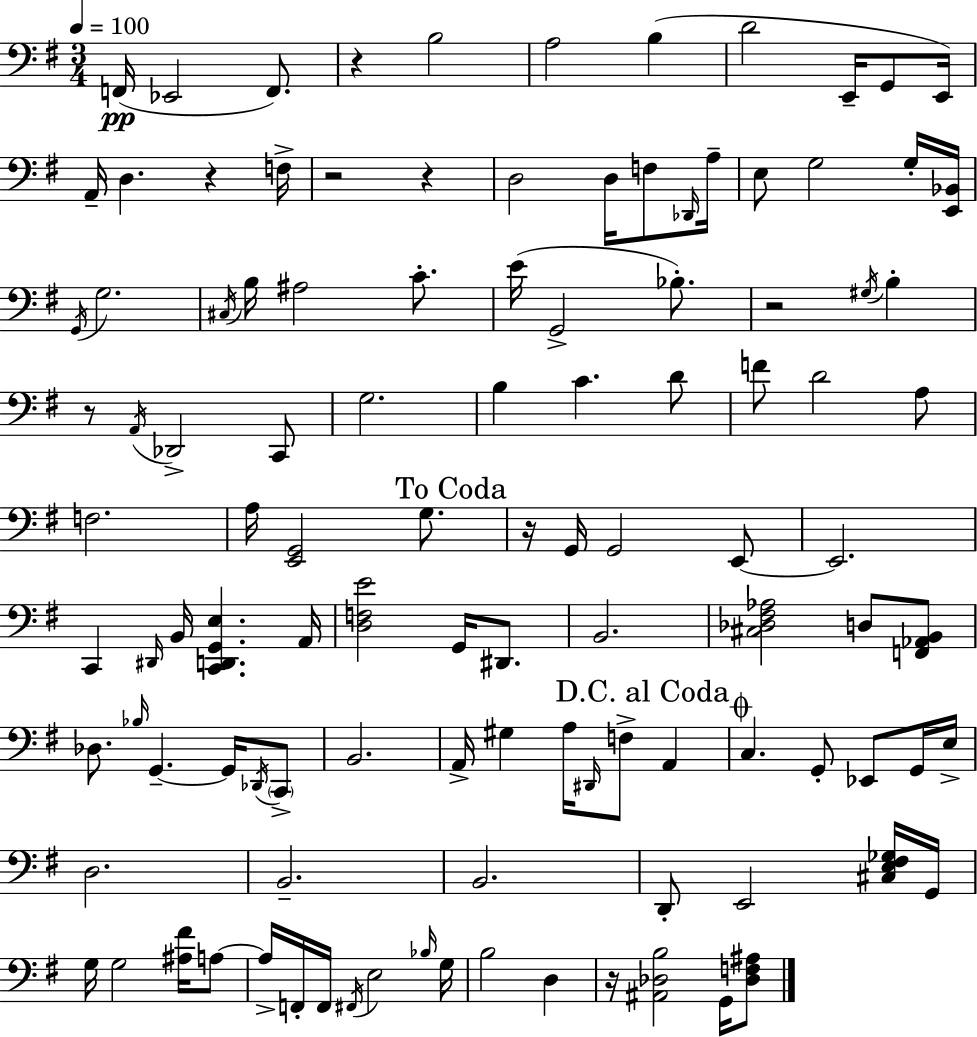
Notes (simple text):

F2/s Eb2/h F2/e. R/q B3/h A3/h B3/q D4/h E2/s G2/e E2/s A2/s D3/q. R/q F3/s R/h R/q D3/h D3/s F3/e {Db2/s} A3/s E3/e G3/h G3/s [E2,Bb2]/s {G2/s} G3/h. {C#3/s} B3/s A#3/h C4/e. E4/s G2/h Bb3/e. R/h {G#3/s} B3/q R/e {A2/s} Db2/h C2/e G3/h. B3/q C4/q. D4/e F4/e D4/h A3/e F3/h. A3/s [E2,G2]/h G3/e. R/s G2/s G2/h E2/e E2/h. C2/q {D#2/s} B2/s [C2,D2,G2,E3]/q. A2/s [D3,F3,E4]/h G2/s D#2/e. B2/h. [C#3,Db3,F#3,Ab3]/h D3/e [F2,Ab2,B2]/e Db3/e. {Bb3/s} G2/q. G2/s {Db2/s} C2/e B2/h. A2/s G#3/q A3/s {D#2/s} F3/e A2/q C3/q. G2/e Eb2/e G2/s E3/s D3/h. B2/h. B2/h. D2/e E2/h [C#3,E3,F#3,Gb3]/s G2/s G3/s G3/h [A#3,F#4]/s A3/e A3/s F2/s F2/s {F#2/s} E3/h {Bb3/s} G3/s B3/h D3/q R/s [A#2,Db3,B3]/h G2/s [Db3,F3,A#3]/e